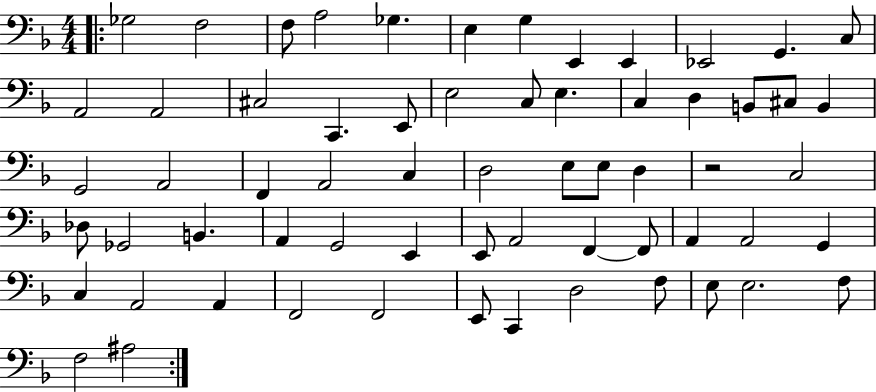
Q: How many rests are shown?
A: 1